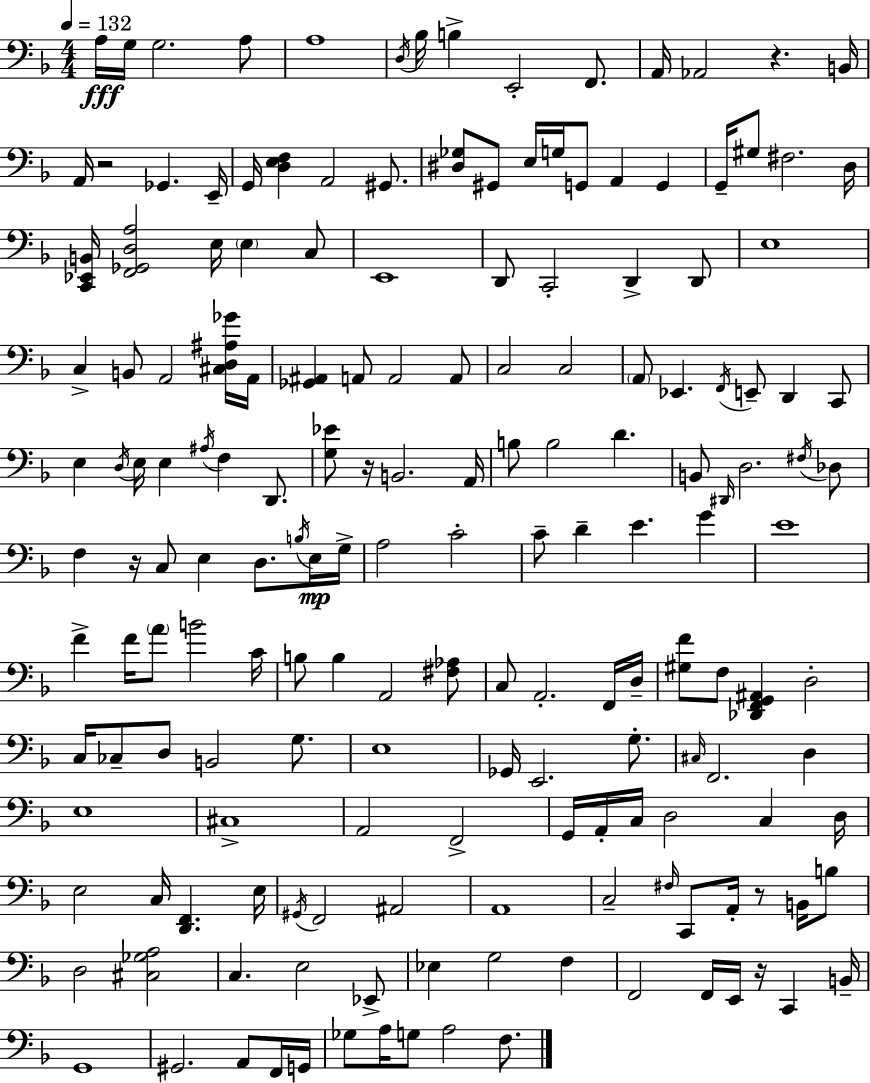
A3/s G3/s G3/h. A3/e A3/w {D3/s} Bb3/s B3/q E2/h F2/e. A2/s Ab2/h R/q. B2/s A2/s R/h Gb2/q. E2/s G2/s [D3,E3,F3]/q A2/h G#2/e. [D#3,Gb3]/e G#2/e E3/s G3/s G2/e A2/q G2/q G2/s G#3/e F#3/h. D3/s [C2,Eb2,B2]/s [F2,Gb2,D3,A3]/h E3/s E3/q C3/e E2/w D2/e C2/h D2/q D2/e E3/w C3/q B2/e A2/h [C#3,D3,A#3,Gb4]/s A2/s [Gb2,A#2]/q A2/e A2/h A2/e C3/h C3/h A2/e Eb2/q. {F2/s} E2/e D2/q C2/e E3/q {D3/s} E3/s E3/q {A#3/s} F3/q D2/e. [G3,Eb4]/e R/s B2/h. A2/s B3/e B3/h D4/q. B2/e {D#2/s} D3/h. {F#3/s} Db3/e F3/q R/s C3/e E3/q D3/e. {B3/s} E3/s G3/s A3/h C4/h C4/e D4/q E4/q. G4/q E4/w F4/q F4/s A4/e B4/h C4/s B3/e B3/q A2/h [F#3,Ab3]/e C3/e A2/h. F2/s D3/s [G#3,F4]/e F3/e [Db2,F2,G2,A#2]/q D3/h C3/s Cb3/e D3/e B2/h G3/e. E3/w Gb2/s E2/h. G3/e. {C#3/s} F2/h. D3/q E3/w C#3/w A2/h F2/h G2/s A2/s C3/s D3/h C3/q D3/s E3/h C3/s [D2,F2]/q. E3/s {G#2/s} F2/h A#2/h A2/w C3/h {F#3/s} C2/e A2/s R/e B2/s B3/e D3/h [C#3,Gb3,A3]/h C3/q. E3/h Eb2/e Eb3/q G3/h F3/q F2/h F2/s E2/s R/s C2/q B2/s G2/w G#2/h. A2/e F2/s G2/s Gb3/e A3/s G3/e A3/h F3/e.